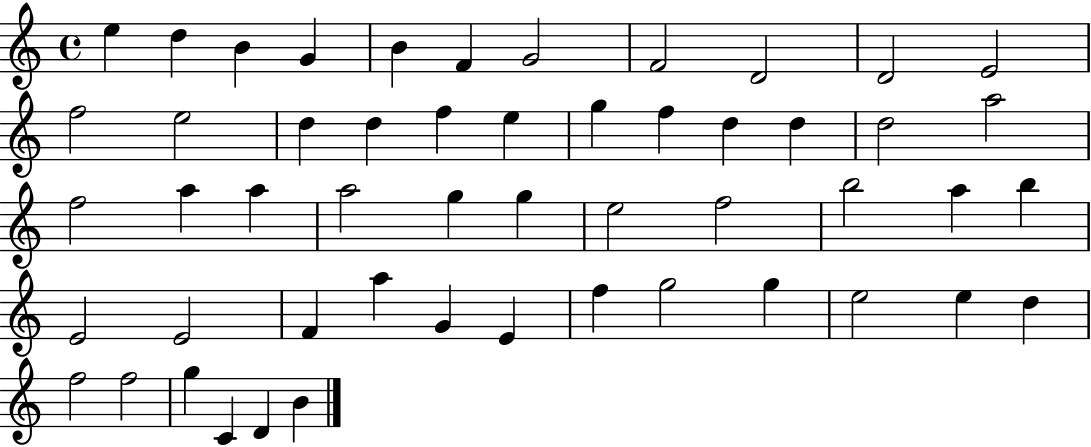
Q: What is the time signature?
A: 4/4